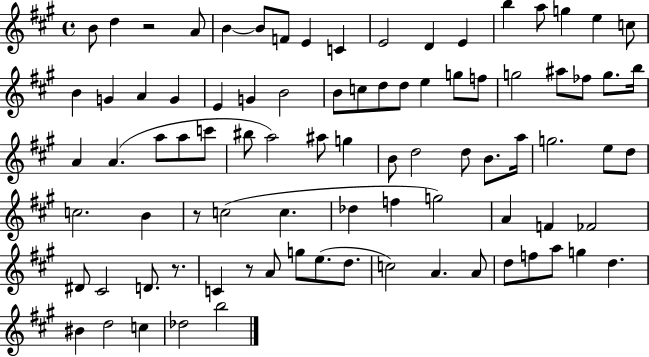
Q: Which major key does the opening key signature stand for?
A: A major